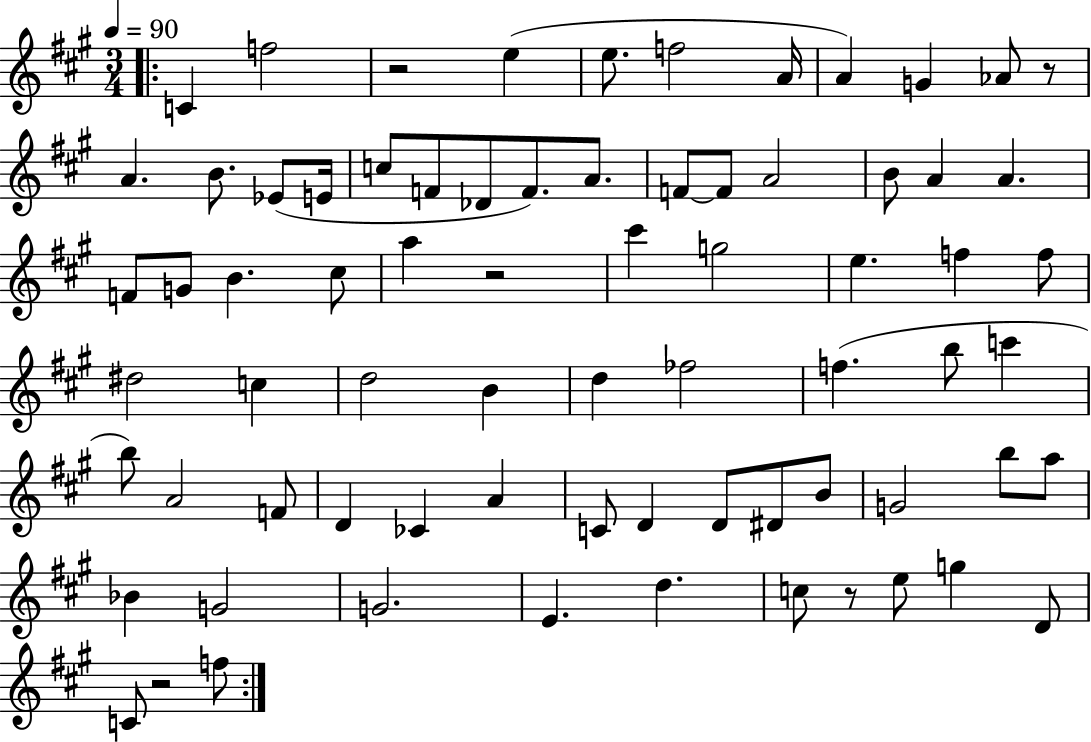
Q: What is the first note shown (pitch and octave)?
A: C4